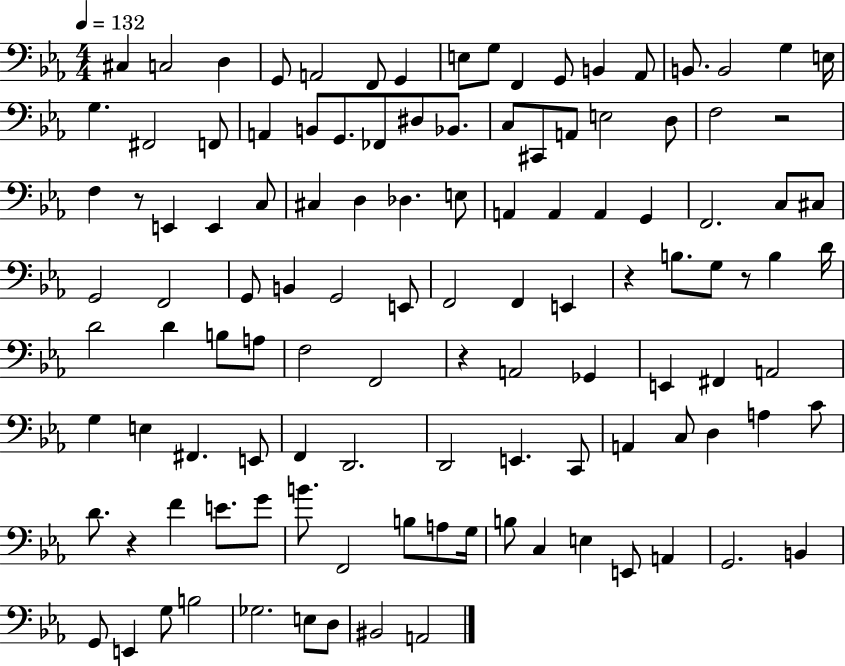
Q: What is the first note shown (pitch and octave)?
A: C#3